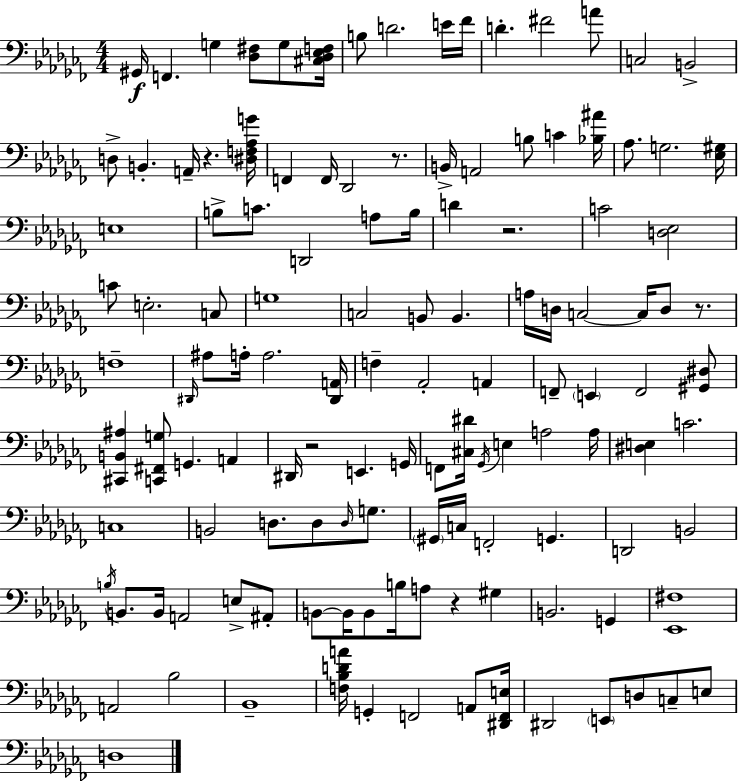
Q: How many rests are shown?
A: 6